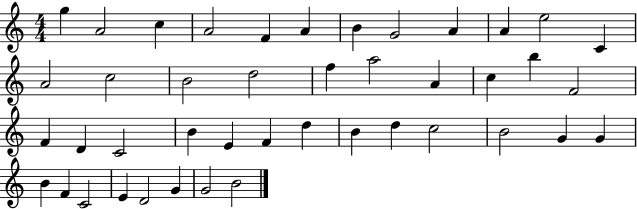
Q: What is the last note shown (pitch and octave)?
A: B4